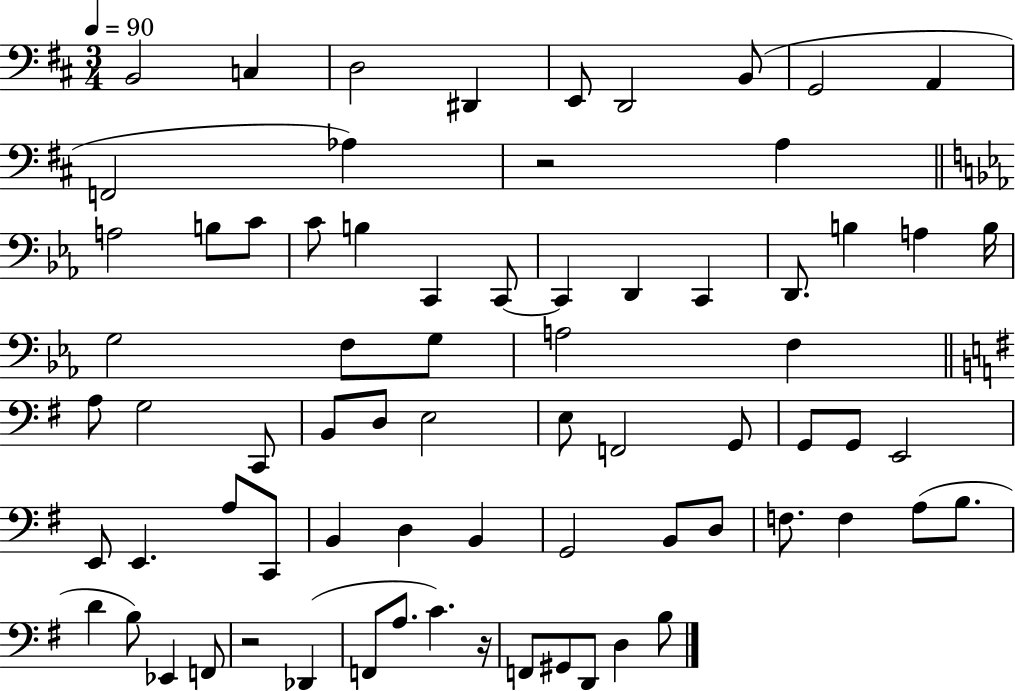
X:1
T:
M:3/4
L:1/8
Q:1/4=90
K:D clef=bass
B,,4 =C,2 | D,4 ^D,,2 | E,, D,,4 (B,, | G,,4 A,,2 |
=F,,4 _A,2) | z4 A,2 ||
K:Cm clef=bass
=A,4 =B, C | C =B,2 C,,2 C,,- | C,,2 D,,2 C,,2 | D,,3/2 =B,2 =A,2 =B,/2 |
G,4 F, G, | =A,4 F,2 ||
K:Em clef=bass
A, G,4 C,, | B,, D, E,4 | E, =F,,4 G,, | G,, G,, E,,4 |
E,, E,,3 A, C,, | B,,2 D,2 B,,2 | G,,4 B,, D, | =F,3/2 =F,2 (A, B,3/2 |
D2 B,) _E,,2 =F,, | z4 (_D,,2 | =F,, A,3/2 C3) z/2 | =F,, ^G,, D,, D,2 B, |]